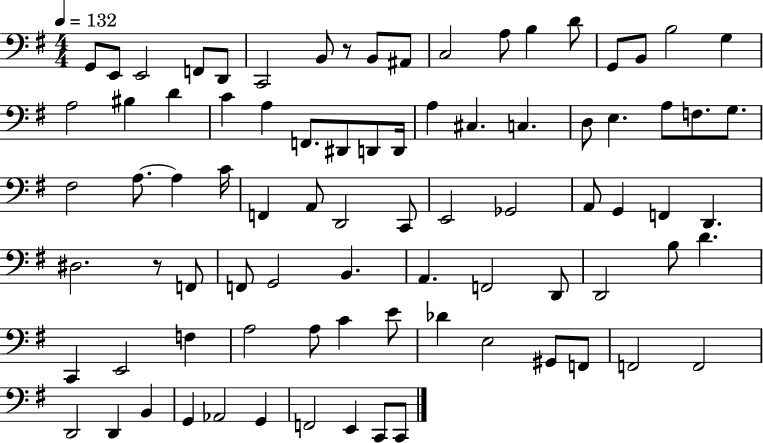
X:1
T:
M:4/4
L:1/8
Q:1/4=132
K:G clef=bass
G,, E,, E,,4 =F,, D,, | C,,4 B,, z B,, ^A,, | C,4 A, B,2 D | G,, B,, B,4 G,2 |
A,4 ^B,2 D2 | C2 A,2 =F,,3/2 ^D,, =D,, =D,,/2 | A,2 ^C,3 =C,3 | D, E,3 A, =F,3/2 G,3/2 |
F,4 A,3/2- A,2 C/2 | =F,,2 A,, D,,4 C,, | E,,4 _G,,4 | A,, G,,2 =F,,2 D,,3 |
^D,6 z =F,, | =F,, G,,4 B,,3 | A,,3 =F,,4 D,, | D,,4 B, D3 |
C,,2 E,,4 =F,2 | A,4 A, C2 E | _D2 E,4 ^G,, =F,, | =F,,4 =F,,4 |
D,,4 D,,2 B,,2 | G,,2 _A,,4 G,,2 | =F,,4 E,,2 C,, C,, |]